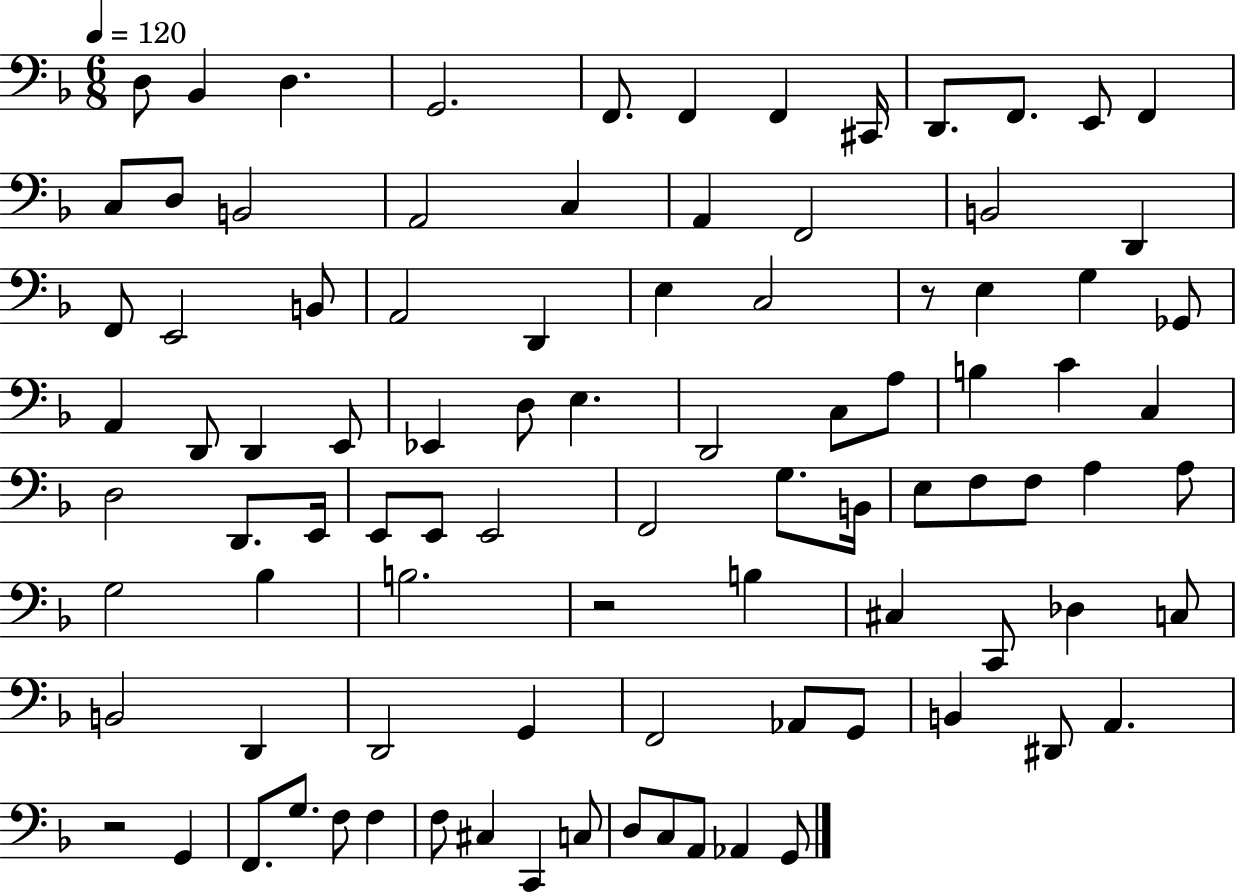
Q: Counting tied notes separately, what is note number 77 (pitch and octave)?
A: G2